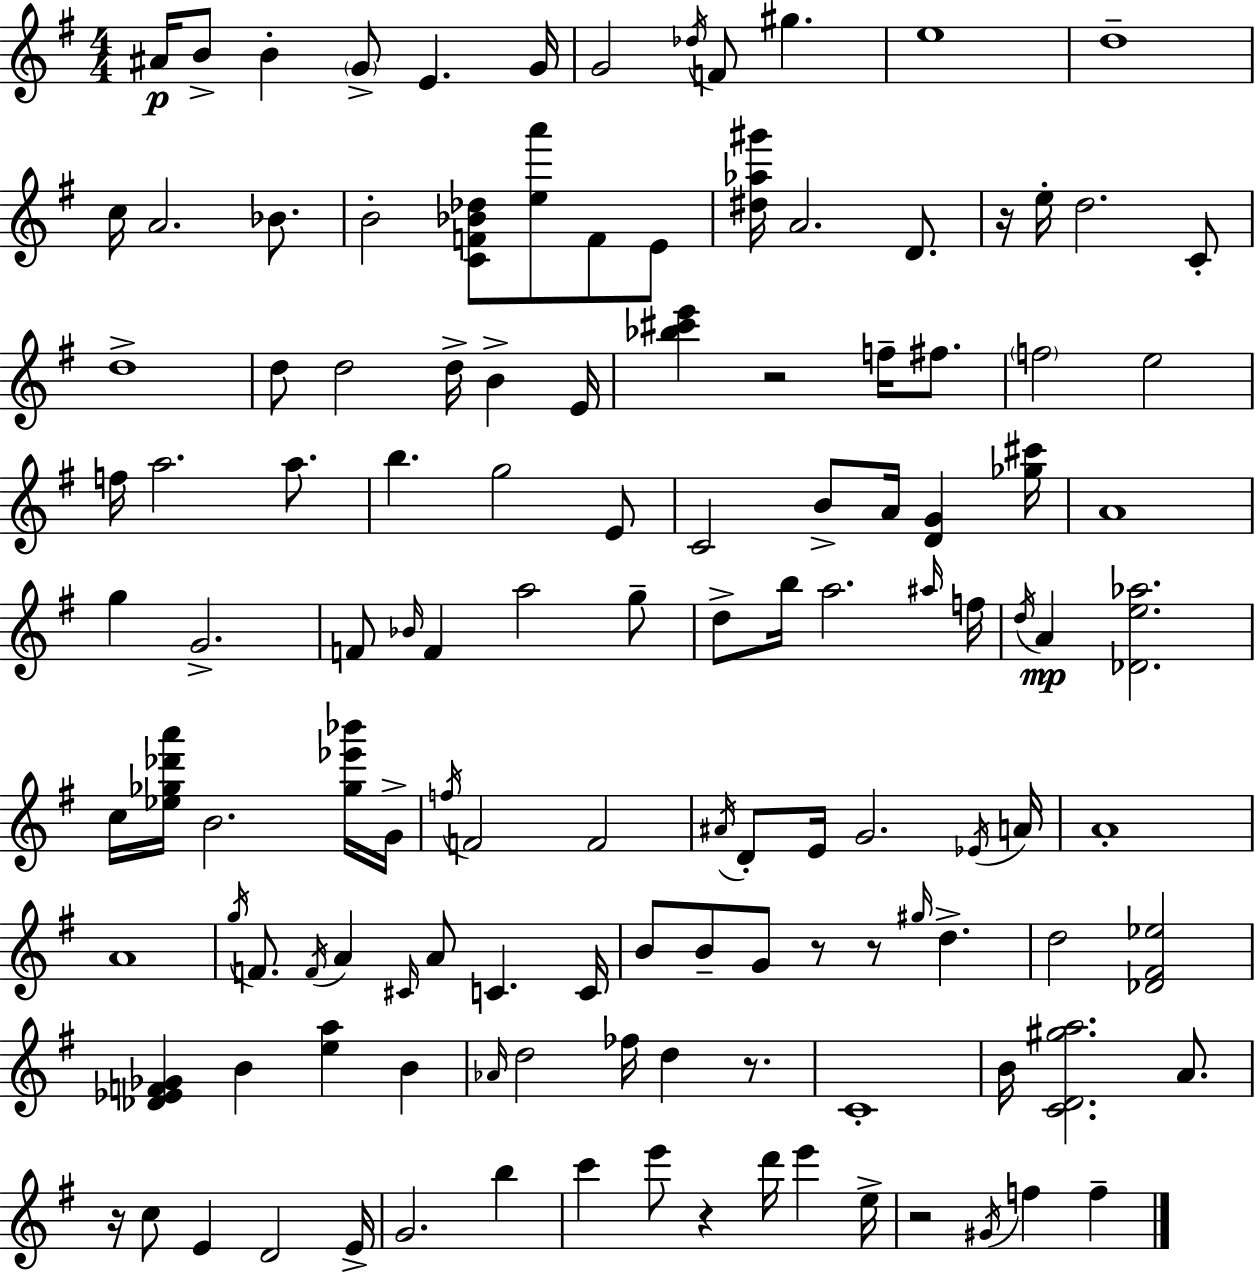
{
  \clef treble
  \numericTimeSignature
  \time 4/4
  \key g \major
  ais'16\p b'8-> b'4-. \parenthesize g'8-> e'4. g'16 | g'2 \acciaccatura { des''16 } f'8 gis''4. | e''1 | d''1-- | \break c''16 a'2. bes'8. | b'2-. <c' f' bes' des''>8 <e'' a'''>8 f'8 e'8 | <dis'' aes'' gis'''>16 a'2. d'8. | r16 e''16-. d''2. c'8-. | \break d''1-> | d''8 d''2 d''16-> b'4-> e'16 | <bes'' cis''' e'''>4 r2 f''16-- fis''8. | \parenthesize f''2 e''2 | \break f''16 a''2. a''8. | b''4. g''2 e'8 | c'2 b'8-> a'16 <d' g'>4 <ges'' cis'''>16 | a'1 | \break g''4 g'2.-> | f'8 \grace { bes'16 } f'4 a''2 g''8-- | d''8-> b''16 a''2. \grace { ais''16 } f''16 | \acciaccatura { d''16 } a'4\mp <des' e'' aes''>2. | \break c''16 <ees'' ges'' des''' a'''>16 b'2. <ges'' ees''' bes'''>16 g'16-> | \acciaccatura { f''16 } f'2 f'2 | \acciaccatura { ais'16 } d'8-. e'16 g'2. \acciaccatura { ees'16 } a'16 | a'1-. | \break a'1 | \acciaccatura { g''16 } f'8. \acciaccatura { f'16 } a'4 \grace { cis'16 } a'8 c'4. c'16 | b'8 b'8-- g'8 r8 r8 \grace { gis''16 } d''4.-> | d''2 <des' fis' ees''>2 | \break <des' ees' f' ges'>4 b'4 <e'' a''>4 b'4 | \grace { aes'16 } d''2 fes''16 d''4 r8. | c'1-. | b'16 <c' d' gis'' a''>2. a'8. | \break r16 c''8 e'4 d'2 e'16-> | g'2. b''4 | c'''4 e'''8 r4 d'''16 e'''4 e''16-> | r2 \acciaccatura { gis'16 } f''4 f''4-- | \break \bar "|."
}